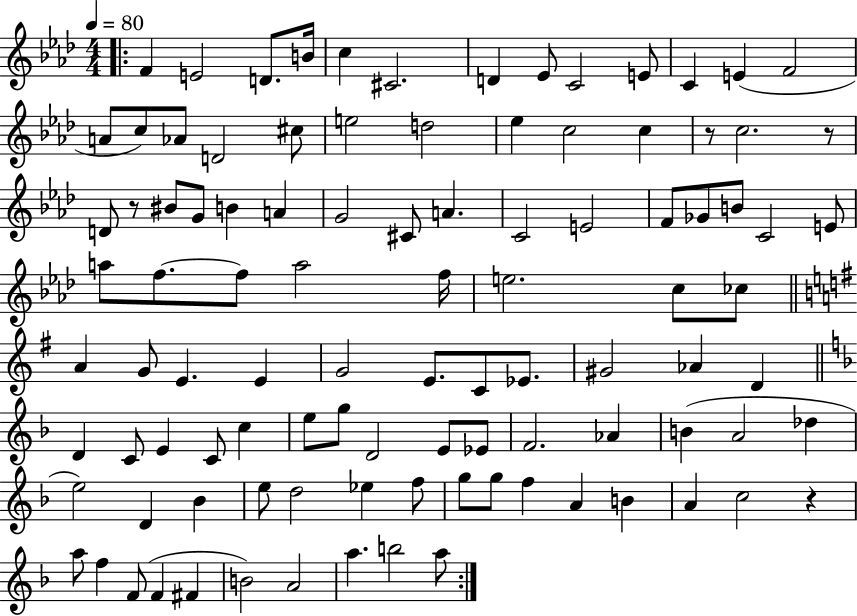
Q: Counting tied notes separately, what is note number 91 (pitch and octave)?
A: F4